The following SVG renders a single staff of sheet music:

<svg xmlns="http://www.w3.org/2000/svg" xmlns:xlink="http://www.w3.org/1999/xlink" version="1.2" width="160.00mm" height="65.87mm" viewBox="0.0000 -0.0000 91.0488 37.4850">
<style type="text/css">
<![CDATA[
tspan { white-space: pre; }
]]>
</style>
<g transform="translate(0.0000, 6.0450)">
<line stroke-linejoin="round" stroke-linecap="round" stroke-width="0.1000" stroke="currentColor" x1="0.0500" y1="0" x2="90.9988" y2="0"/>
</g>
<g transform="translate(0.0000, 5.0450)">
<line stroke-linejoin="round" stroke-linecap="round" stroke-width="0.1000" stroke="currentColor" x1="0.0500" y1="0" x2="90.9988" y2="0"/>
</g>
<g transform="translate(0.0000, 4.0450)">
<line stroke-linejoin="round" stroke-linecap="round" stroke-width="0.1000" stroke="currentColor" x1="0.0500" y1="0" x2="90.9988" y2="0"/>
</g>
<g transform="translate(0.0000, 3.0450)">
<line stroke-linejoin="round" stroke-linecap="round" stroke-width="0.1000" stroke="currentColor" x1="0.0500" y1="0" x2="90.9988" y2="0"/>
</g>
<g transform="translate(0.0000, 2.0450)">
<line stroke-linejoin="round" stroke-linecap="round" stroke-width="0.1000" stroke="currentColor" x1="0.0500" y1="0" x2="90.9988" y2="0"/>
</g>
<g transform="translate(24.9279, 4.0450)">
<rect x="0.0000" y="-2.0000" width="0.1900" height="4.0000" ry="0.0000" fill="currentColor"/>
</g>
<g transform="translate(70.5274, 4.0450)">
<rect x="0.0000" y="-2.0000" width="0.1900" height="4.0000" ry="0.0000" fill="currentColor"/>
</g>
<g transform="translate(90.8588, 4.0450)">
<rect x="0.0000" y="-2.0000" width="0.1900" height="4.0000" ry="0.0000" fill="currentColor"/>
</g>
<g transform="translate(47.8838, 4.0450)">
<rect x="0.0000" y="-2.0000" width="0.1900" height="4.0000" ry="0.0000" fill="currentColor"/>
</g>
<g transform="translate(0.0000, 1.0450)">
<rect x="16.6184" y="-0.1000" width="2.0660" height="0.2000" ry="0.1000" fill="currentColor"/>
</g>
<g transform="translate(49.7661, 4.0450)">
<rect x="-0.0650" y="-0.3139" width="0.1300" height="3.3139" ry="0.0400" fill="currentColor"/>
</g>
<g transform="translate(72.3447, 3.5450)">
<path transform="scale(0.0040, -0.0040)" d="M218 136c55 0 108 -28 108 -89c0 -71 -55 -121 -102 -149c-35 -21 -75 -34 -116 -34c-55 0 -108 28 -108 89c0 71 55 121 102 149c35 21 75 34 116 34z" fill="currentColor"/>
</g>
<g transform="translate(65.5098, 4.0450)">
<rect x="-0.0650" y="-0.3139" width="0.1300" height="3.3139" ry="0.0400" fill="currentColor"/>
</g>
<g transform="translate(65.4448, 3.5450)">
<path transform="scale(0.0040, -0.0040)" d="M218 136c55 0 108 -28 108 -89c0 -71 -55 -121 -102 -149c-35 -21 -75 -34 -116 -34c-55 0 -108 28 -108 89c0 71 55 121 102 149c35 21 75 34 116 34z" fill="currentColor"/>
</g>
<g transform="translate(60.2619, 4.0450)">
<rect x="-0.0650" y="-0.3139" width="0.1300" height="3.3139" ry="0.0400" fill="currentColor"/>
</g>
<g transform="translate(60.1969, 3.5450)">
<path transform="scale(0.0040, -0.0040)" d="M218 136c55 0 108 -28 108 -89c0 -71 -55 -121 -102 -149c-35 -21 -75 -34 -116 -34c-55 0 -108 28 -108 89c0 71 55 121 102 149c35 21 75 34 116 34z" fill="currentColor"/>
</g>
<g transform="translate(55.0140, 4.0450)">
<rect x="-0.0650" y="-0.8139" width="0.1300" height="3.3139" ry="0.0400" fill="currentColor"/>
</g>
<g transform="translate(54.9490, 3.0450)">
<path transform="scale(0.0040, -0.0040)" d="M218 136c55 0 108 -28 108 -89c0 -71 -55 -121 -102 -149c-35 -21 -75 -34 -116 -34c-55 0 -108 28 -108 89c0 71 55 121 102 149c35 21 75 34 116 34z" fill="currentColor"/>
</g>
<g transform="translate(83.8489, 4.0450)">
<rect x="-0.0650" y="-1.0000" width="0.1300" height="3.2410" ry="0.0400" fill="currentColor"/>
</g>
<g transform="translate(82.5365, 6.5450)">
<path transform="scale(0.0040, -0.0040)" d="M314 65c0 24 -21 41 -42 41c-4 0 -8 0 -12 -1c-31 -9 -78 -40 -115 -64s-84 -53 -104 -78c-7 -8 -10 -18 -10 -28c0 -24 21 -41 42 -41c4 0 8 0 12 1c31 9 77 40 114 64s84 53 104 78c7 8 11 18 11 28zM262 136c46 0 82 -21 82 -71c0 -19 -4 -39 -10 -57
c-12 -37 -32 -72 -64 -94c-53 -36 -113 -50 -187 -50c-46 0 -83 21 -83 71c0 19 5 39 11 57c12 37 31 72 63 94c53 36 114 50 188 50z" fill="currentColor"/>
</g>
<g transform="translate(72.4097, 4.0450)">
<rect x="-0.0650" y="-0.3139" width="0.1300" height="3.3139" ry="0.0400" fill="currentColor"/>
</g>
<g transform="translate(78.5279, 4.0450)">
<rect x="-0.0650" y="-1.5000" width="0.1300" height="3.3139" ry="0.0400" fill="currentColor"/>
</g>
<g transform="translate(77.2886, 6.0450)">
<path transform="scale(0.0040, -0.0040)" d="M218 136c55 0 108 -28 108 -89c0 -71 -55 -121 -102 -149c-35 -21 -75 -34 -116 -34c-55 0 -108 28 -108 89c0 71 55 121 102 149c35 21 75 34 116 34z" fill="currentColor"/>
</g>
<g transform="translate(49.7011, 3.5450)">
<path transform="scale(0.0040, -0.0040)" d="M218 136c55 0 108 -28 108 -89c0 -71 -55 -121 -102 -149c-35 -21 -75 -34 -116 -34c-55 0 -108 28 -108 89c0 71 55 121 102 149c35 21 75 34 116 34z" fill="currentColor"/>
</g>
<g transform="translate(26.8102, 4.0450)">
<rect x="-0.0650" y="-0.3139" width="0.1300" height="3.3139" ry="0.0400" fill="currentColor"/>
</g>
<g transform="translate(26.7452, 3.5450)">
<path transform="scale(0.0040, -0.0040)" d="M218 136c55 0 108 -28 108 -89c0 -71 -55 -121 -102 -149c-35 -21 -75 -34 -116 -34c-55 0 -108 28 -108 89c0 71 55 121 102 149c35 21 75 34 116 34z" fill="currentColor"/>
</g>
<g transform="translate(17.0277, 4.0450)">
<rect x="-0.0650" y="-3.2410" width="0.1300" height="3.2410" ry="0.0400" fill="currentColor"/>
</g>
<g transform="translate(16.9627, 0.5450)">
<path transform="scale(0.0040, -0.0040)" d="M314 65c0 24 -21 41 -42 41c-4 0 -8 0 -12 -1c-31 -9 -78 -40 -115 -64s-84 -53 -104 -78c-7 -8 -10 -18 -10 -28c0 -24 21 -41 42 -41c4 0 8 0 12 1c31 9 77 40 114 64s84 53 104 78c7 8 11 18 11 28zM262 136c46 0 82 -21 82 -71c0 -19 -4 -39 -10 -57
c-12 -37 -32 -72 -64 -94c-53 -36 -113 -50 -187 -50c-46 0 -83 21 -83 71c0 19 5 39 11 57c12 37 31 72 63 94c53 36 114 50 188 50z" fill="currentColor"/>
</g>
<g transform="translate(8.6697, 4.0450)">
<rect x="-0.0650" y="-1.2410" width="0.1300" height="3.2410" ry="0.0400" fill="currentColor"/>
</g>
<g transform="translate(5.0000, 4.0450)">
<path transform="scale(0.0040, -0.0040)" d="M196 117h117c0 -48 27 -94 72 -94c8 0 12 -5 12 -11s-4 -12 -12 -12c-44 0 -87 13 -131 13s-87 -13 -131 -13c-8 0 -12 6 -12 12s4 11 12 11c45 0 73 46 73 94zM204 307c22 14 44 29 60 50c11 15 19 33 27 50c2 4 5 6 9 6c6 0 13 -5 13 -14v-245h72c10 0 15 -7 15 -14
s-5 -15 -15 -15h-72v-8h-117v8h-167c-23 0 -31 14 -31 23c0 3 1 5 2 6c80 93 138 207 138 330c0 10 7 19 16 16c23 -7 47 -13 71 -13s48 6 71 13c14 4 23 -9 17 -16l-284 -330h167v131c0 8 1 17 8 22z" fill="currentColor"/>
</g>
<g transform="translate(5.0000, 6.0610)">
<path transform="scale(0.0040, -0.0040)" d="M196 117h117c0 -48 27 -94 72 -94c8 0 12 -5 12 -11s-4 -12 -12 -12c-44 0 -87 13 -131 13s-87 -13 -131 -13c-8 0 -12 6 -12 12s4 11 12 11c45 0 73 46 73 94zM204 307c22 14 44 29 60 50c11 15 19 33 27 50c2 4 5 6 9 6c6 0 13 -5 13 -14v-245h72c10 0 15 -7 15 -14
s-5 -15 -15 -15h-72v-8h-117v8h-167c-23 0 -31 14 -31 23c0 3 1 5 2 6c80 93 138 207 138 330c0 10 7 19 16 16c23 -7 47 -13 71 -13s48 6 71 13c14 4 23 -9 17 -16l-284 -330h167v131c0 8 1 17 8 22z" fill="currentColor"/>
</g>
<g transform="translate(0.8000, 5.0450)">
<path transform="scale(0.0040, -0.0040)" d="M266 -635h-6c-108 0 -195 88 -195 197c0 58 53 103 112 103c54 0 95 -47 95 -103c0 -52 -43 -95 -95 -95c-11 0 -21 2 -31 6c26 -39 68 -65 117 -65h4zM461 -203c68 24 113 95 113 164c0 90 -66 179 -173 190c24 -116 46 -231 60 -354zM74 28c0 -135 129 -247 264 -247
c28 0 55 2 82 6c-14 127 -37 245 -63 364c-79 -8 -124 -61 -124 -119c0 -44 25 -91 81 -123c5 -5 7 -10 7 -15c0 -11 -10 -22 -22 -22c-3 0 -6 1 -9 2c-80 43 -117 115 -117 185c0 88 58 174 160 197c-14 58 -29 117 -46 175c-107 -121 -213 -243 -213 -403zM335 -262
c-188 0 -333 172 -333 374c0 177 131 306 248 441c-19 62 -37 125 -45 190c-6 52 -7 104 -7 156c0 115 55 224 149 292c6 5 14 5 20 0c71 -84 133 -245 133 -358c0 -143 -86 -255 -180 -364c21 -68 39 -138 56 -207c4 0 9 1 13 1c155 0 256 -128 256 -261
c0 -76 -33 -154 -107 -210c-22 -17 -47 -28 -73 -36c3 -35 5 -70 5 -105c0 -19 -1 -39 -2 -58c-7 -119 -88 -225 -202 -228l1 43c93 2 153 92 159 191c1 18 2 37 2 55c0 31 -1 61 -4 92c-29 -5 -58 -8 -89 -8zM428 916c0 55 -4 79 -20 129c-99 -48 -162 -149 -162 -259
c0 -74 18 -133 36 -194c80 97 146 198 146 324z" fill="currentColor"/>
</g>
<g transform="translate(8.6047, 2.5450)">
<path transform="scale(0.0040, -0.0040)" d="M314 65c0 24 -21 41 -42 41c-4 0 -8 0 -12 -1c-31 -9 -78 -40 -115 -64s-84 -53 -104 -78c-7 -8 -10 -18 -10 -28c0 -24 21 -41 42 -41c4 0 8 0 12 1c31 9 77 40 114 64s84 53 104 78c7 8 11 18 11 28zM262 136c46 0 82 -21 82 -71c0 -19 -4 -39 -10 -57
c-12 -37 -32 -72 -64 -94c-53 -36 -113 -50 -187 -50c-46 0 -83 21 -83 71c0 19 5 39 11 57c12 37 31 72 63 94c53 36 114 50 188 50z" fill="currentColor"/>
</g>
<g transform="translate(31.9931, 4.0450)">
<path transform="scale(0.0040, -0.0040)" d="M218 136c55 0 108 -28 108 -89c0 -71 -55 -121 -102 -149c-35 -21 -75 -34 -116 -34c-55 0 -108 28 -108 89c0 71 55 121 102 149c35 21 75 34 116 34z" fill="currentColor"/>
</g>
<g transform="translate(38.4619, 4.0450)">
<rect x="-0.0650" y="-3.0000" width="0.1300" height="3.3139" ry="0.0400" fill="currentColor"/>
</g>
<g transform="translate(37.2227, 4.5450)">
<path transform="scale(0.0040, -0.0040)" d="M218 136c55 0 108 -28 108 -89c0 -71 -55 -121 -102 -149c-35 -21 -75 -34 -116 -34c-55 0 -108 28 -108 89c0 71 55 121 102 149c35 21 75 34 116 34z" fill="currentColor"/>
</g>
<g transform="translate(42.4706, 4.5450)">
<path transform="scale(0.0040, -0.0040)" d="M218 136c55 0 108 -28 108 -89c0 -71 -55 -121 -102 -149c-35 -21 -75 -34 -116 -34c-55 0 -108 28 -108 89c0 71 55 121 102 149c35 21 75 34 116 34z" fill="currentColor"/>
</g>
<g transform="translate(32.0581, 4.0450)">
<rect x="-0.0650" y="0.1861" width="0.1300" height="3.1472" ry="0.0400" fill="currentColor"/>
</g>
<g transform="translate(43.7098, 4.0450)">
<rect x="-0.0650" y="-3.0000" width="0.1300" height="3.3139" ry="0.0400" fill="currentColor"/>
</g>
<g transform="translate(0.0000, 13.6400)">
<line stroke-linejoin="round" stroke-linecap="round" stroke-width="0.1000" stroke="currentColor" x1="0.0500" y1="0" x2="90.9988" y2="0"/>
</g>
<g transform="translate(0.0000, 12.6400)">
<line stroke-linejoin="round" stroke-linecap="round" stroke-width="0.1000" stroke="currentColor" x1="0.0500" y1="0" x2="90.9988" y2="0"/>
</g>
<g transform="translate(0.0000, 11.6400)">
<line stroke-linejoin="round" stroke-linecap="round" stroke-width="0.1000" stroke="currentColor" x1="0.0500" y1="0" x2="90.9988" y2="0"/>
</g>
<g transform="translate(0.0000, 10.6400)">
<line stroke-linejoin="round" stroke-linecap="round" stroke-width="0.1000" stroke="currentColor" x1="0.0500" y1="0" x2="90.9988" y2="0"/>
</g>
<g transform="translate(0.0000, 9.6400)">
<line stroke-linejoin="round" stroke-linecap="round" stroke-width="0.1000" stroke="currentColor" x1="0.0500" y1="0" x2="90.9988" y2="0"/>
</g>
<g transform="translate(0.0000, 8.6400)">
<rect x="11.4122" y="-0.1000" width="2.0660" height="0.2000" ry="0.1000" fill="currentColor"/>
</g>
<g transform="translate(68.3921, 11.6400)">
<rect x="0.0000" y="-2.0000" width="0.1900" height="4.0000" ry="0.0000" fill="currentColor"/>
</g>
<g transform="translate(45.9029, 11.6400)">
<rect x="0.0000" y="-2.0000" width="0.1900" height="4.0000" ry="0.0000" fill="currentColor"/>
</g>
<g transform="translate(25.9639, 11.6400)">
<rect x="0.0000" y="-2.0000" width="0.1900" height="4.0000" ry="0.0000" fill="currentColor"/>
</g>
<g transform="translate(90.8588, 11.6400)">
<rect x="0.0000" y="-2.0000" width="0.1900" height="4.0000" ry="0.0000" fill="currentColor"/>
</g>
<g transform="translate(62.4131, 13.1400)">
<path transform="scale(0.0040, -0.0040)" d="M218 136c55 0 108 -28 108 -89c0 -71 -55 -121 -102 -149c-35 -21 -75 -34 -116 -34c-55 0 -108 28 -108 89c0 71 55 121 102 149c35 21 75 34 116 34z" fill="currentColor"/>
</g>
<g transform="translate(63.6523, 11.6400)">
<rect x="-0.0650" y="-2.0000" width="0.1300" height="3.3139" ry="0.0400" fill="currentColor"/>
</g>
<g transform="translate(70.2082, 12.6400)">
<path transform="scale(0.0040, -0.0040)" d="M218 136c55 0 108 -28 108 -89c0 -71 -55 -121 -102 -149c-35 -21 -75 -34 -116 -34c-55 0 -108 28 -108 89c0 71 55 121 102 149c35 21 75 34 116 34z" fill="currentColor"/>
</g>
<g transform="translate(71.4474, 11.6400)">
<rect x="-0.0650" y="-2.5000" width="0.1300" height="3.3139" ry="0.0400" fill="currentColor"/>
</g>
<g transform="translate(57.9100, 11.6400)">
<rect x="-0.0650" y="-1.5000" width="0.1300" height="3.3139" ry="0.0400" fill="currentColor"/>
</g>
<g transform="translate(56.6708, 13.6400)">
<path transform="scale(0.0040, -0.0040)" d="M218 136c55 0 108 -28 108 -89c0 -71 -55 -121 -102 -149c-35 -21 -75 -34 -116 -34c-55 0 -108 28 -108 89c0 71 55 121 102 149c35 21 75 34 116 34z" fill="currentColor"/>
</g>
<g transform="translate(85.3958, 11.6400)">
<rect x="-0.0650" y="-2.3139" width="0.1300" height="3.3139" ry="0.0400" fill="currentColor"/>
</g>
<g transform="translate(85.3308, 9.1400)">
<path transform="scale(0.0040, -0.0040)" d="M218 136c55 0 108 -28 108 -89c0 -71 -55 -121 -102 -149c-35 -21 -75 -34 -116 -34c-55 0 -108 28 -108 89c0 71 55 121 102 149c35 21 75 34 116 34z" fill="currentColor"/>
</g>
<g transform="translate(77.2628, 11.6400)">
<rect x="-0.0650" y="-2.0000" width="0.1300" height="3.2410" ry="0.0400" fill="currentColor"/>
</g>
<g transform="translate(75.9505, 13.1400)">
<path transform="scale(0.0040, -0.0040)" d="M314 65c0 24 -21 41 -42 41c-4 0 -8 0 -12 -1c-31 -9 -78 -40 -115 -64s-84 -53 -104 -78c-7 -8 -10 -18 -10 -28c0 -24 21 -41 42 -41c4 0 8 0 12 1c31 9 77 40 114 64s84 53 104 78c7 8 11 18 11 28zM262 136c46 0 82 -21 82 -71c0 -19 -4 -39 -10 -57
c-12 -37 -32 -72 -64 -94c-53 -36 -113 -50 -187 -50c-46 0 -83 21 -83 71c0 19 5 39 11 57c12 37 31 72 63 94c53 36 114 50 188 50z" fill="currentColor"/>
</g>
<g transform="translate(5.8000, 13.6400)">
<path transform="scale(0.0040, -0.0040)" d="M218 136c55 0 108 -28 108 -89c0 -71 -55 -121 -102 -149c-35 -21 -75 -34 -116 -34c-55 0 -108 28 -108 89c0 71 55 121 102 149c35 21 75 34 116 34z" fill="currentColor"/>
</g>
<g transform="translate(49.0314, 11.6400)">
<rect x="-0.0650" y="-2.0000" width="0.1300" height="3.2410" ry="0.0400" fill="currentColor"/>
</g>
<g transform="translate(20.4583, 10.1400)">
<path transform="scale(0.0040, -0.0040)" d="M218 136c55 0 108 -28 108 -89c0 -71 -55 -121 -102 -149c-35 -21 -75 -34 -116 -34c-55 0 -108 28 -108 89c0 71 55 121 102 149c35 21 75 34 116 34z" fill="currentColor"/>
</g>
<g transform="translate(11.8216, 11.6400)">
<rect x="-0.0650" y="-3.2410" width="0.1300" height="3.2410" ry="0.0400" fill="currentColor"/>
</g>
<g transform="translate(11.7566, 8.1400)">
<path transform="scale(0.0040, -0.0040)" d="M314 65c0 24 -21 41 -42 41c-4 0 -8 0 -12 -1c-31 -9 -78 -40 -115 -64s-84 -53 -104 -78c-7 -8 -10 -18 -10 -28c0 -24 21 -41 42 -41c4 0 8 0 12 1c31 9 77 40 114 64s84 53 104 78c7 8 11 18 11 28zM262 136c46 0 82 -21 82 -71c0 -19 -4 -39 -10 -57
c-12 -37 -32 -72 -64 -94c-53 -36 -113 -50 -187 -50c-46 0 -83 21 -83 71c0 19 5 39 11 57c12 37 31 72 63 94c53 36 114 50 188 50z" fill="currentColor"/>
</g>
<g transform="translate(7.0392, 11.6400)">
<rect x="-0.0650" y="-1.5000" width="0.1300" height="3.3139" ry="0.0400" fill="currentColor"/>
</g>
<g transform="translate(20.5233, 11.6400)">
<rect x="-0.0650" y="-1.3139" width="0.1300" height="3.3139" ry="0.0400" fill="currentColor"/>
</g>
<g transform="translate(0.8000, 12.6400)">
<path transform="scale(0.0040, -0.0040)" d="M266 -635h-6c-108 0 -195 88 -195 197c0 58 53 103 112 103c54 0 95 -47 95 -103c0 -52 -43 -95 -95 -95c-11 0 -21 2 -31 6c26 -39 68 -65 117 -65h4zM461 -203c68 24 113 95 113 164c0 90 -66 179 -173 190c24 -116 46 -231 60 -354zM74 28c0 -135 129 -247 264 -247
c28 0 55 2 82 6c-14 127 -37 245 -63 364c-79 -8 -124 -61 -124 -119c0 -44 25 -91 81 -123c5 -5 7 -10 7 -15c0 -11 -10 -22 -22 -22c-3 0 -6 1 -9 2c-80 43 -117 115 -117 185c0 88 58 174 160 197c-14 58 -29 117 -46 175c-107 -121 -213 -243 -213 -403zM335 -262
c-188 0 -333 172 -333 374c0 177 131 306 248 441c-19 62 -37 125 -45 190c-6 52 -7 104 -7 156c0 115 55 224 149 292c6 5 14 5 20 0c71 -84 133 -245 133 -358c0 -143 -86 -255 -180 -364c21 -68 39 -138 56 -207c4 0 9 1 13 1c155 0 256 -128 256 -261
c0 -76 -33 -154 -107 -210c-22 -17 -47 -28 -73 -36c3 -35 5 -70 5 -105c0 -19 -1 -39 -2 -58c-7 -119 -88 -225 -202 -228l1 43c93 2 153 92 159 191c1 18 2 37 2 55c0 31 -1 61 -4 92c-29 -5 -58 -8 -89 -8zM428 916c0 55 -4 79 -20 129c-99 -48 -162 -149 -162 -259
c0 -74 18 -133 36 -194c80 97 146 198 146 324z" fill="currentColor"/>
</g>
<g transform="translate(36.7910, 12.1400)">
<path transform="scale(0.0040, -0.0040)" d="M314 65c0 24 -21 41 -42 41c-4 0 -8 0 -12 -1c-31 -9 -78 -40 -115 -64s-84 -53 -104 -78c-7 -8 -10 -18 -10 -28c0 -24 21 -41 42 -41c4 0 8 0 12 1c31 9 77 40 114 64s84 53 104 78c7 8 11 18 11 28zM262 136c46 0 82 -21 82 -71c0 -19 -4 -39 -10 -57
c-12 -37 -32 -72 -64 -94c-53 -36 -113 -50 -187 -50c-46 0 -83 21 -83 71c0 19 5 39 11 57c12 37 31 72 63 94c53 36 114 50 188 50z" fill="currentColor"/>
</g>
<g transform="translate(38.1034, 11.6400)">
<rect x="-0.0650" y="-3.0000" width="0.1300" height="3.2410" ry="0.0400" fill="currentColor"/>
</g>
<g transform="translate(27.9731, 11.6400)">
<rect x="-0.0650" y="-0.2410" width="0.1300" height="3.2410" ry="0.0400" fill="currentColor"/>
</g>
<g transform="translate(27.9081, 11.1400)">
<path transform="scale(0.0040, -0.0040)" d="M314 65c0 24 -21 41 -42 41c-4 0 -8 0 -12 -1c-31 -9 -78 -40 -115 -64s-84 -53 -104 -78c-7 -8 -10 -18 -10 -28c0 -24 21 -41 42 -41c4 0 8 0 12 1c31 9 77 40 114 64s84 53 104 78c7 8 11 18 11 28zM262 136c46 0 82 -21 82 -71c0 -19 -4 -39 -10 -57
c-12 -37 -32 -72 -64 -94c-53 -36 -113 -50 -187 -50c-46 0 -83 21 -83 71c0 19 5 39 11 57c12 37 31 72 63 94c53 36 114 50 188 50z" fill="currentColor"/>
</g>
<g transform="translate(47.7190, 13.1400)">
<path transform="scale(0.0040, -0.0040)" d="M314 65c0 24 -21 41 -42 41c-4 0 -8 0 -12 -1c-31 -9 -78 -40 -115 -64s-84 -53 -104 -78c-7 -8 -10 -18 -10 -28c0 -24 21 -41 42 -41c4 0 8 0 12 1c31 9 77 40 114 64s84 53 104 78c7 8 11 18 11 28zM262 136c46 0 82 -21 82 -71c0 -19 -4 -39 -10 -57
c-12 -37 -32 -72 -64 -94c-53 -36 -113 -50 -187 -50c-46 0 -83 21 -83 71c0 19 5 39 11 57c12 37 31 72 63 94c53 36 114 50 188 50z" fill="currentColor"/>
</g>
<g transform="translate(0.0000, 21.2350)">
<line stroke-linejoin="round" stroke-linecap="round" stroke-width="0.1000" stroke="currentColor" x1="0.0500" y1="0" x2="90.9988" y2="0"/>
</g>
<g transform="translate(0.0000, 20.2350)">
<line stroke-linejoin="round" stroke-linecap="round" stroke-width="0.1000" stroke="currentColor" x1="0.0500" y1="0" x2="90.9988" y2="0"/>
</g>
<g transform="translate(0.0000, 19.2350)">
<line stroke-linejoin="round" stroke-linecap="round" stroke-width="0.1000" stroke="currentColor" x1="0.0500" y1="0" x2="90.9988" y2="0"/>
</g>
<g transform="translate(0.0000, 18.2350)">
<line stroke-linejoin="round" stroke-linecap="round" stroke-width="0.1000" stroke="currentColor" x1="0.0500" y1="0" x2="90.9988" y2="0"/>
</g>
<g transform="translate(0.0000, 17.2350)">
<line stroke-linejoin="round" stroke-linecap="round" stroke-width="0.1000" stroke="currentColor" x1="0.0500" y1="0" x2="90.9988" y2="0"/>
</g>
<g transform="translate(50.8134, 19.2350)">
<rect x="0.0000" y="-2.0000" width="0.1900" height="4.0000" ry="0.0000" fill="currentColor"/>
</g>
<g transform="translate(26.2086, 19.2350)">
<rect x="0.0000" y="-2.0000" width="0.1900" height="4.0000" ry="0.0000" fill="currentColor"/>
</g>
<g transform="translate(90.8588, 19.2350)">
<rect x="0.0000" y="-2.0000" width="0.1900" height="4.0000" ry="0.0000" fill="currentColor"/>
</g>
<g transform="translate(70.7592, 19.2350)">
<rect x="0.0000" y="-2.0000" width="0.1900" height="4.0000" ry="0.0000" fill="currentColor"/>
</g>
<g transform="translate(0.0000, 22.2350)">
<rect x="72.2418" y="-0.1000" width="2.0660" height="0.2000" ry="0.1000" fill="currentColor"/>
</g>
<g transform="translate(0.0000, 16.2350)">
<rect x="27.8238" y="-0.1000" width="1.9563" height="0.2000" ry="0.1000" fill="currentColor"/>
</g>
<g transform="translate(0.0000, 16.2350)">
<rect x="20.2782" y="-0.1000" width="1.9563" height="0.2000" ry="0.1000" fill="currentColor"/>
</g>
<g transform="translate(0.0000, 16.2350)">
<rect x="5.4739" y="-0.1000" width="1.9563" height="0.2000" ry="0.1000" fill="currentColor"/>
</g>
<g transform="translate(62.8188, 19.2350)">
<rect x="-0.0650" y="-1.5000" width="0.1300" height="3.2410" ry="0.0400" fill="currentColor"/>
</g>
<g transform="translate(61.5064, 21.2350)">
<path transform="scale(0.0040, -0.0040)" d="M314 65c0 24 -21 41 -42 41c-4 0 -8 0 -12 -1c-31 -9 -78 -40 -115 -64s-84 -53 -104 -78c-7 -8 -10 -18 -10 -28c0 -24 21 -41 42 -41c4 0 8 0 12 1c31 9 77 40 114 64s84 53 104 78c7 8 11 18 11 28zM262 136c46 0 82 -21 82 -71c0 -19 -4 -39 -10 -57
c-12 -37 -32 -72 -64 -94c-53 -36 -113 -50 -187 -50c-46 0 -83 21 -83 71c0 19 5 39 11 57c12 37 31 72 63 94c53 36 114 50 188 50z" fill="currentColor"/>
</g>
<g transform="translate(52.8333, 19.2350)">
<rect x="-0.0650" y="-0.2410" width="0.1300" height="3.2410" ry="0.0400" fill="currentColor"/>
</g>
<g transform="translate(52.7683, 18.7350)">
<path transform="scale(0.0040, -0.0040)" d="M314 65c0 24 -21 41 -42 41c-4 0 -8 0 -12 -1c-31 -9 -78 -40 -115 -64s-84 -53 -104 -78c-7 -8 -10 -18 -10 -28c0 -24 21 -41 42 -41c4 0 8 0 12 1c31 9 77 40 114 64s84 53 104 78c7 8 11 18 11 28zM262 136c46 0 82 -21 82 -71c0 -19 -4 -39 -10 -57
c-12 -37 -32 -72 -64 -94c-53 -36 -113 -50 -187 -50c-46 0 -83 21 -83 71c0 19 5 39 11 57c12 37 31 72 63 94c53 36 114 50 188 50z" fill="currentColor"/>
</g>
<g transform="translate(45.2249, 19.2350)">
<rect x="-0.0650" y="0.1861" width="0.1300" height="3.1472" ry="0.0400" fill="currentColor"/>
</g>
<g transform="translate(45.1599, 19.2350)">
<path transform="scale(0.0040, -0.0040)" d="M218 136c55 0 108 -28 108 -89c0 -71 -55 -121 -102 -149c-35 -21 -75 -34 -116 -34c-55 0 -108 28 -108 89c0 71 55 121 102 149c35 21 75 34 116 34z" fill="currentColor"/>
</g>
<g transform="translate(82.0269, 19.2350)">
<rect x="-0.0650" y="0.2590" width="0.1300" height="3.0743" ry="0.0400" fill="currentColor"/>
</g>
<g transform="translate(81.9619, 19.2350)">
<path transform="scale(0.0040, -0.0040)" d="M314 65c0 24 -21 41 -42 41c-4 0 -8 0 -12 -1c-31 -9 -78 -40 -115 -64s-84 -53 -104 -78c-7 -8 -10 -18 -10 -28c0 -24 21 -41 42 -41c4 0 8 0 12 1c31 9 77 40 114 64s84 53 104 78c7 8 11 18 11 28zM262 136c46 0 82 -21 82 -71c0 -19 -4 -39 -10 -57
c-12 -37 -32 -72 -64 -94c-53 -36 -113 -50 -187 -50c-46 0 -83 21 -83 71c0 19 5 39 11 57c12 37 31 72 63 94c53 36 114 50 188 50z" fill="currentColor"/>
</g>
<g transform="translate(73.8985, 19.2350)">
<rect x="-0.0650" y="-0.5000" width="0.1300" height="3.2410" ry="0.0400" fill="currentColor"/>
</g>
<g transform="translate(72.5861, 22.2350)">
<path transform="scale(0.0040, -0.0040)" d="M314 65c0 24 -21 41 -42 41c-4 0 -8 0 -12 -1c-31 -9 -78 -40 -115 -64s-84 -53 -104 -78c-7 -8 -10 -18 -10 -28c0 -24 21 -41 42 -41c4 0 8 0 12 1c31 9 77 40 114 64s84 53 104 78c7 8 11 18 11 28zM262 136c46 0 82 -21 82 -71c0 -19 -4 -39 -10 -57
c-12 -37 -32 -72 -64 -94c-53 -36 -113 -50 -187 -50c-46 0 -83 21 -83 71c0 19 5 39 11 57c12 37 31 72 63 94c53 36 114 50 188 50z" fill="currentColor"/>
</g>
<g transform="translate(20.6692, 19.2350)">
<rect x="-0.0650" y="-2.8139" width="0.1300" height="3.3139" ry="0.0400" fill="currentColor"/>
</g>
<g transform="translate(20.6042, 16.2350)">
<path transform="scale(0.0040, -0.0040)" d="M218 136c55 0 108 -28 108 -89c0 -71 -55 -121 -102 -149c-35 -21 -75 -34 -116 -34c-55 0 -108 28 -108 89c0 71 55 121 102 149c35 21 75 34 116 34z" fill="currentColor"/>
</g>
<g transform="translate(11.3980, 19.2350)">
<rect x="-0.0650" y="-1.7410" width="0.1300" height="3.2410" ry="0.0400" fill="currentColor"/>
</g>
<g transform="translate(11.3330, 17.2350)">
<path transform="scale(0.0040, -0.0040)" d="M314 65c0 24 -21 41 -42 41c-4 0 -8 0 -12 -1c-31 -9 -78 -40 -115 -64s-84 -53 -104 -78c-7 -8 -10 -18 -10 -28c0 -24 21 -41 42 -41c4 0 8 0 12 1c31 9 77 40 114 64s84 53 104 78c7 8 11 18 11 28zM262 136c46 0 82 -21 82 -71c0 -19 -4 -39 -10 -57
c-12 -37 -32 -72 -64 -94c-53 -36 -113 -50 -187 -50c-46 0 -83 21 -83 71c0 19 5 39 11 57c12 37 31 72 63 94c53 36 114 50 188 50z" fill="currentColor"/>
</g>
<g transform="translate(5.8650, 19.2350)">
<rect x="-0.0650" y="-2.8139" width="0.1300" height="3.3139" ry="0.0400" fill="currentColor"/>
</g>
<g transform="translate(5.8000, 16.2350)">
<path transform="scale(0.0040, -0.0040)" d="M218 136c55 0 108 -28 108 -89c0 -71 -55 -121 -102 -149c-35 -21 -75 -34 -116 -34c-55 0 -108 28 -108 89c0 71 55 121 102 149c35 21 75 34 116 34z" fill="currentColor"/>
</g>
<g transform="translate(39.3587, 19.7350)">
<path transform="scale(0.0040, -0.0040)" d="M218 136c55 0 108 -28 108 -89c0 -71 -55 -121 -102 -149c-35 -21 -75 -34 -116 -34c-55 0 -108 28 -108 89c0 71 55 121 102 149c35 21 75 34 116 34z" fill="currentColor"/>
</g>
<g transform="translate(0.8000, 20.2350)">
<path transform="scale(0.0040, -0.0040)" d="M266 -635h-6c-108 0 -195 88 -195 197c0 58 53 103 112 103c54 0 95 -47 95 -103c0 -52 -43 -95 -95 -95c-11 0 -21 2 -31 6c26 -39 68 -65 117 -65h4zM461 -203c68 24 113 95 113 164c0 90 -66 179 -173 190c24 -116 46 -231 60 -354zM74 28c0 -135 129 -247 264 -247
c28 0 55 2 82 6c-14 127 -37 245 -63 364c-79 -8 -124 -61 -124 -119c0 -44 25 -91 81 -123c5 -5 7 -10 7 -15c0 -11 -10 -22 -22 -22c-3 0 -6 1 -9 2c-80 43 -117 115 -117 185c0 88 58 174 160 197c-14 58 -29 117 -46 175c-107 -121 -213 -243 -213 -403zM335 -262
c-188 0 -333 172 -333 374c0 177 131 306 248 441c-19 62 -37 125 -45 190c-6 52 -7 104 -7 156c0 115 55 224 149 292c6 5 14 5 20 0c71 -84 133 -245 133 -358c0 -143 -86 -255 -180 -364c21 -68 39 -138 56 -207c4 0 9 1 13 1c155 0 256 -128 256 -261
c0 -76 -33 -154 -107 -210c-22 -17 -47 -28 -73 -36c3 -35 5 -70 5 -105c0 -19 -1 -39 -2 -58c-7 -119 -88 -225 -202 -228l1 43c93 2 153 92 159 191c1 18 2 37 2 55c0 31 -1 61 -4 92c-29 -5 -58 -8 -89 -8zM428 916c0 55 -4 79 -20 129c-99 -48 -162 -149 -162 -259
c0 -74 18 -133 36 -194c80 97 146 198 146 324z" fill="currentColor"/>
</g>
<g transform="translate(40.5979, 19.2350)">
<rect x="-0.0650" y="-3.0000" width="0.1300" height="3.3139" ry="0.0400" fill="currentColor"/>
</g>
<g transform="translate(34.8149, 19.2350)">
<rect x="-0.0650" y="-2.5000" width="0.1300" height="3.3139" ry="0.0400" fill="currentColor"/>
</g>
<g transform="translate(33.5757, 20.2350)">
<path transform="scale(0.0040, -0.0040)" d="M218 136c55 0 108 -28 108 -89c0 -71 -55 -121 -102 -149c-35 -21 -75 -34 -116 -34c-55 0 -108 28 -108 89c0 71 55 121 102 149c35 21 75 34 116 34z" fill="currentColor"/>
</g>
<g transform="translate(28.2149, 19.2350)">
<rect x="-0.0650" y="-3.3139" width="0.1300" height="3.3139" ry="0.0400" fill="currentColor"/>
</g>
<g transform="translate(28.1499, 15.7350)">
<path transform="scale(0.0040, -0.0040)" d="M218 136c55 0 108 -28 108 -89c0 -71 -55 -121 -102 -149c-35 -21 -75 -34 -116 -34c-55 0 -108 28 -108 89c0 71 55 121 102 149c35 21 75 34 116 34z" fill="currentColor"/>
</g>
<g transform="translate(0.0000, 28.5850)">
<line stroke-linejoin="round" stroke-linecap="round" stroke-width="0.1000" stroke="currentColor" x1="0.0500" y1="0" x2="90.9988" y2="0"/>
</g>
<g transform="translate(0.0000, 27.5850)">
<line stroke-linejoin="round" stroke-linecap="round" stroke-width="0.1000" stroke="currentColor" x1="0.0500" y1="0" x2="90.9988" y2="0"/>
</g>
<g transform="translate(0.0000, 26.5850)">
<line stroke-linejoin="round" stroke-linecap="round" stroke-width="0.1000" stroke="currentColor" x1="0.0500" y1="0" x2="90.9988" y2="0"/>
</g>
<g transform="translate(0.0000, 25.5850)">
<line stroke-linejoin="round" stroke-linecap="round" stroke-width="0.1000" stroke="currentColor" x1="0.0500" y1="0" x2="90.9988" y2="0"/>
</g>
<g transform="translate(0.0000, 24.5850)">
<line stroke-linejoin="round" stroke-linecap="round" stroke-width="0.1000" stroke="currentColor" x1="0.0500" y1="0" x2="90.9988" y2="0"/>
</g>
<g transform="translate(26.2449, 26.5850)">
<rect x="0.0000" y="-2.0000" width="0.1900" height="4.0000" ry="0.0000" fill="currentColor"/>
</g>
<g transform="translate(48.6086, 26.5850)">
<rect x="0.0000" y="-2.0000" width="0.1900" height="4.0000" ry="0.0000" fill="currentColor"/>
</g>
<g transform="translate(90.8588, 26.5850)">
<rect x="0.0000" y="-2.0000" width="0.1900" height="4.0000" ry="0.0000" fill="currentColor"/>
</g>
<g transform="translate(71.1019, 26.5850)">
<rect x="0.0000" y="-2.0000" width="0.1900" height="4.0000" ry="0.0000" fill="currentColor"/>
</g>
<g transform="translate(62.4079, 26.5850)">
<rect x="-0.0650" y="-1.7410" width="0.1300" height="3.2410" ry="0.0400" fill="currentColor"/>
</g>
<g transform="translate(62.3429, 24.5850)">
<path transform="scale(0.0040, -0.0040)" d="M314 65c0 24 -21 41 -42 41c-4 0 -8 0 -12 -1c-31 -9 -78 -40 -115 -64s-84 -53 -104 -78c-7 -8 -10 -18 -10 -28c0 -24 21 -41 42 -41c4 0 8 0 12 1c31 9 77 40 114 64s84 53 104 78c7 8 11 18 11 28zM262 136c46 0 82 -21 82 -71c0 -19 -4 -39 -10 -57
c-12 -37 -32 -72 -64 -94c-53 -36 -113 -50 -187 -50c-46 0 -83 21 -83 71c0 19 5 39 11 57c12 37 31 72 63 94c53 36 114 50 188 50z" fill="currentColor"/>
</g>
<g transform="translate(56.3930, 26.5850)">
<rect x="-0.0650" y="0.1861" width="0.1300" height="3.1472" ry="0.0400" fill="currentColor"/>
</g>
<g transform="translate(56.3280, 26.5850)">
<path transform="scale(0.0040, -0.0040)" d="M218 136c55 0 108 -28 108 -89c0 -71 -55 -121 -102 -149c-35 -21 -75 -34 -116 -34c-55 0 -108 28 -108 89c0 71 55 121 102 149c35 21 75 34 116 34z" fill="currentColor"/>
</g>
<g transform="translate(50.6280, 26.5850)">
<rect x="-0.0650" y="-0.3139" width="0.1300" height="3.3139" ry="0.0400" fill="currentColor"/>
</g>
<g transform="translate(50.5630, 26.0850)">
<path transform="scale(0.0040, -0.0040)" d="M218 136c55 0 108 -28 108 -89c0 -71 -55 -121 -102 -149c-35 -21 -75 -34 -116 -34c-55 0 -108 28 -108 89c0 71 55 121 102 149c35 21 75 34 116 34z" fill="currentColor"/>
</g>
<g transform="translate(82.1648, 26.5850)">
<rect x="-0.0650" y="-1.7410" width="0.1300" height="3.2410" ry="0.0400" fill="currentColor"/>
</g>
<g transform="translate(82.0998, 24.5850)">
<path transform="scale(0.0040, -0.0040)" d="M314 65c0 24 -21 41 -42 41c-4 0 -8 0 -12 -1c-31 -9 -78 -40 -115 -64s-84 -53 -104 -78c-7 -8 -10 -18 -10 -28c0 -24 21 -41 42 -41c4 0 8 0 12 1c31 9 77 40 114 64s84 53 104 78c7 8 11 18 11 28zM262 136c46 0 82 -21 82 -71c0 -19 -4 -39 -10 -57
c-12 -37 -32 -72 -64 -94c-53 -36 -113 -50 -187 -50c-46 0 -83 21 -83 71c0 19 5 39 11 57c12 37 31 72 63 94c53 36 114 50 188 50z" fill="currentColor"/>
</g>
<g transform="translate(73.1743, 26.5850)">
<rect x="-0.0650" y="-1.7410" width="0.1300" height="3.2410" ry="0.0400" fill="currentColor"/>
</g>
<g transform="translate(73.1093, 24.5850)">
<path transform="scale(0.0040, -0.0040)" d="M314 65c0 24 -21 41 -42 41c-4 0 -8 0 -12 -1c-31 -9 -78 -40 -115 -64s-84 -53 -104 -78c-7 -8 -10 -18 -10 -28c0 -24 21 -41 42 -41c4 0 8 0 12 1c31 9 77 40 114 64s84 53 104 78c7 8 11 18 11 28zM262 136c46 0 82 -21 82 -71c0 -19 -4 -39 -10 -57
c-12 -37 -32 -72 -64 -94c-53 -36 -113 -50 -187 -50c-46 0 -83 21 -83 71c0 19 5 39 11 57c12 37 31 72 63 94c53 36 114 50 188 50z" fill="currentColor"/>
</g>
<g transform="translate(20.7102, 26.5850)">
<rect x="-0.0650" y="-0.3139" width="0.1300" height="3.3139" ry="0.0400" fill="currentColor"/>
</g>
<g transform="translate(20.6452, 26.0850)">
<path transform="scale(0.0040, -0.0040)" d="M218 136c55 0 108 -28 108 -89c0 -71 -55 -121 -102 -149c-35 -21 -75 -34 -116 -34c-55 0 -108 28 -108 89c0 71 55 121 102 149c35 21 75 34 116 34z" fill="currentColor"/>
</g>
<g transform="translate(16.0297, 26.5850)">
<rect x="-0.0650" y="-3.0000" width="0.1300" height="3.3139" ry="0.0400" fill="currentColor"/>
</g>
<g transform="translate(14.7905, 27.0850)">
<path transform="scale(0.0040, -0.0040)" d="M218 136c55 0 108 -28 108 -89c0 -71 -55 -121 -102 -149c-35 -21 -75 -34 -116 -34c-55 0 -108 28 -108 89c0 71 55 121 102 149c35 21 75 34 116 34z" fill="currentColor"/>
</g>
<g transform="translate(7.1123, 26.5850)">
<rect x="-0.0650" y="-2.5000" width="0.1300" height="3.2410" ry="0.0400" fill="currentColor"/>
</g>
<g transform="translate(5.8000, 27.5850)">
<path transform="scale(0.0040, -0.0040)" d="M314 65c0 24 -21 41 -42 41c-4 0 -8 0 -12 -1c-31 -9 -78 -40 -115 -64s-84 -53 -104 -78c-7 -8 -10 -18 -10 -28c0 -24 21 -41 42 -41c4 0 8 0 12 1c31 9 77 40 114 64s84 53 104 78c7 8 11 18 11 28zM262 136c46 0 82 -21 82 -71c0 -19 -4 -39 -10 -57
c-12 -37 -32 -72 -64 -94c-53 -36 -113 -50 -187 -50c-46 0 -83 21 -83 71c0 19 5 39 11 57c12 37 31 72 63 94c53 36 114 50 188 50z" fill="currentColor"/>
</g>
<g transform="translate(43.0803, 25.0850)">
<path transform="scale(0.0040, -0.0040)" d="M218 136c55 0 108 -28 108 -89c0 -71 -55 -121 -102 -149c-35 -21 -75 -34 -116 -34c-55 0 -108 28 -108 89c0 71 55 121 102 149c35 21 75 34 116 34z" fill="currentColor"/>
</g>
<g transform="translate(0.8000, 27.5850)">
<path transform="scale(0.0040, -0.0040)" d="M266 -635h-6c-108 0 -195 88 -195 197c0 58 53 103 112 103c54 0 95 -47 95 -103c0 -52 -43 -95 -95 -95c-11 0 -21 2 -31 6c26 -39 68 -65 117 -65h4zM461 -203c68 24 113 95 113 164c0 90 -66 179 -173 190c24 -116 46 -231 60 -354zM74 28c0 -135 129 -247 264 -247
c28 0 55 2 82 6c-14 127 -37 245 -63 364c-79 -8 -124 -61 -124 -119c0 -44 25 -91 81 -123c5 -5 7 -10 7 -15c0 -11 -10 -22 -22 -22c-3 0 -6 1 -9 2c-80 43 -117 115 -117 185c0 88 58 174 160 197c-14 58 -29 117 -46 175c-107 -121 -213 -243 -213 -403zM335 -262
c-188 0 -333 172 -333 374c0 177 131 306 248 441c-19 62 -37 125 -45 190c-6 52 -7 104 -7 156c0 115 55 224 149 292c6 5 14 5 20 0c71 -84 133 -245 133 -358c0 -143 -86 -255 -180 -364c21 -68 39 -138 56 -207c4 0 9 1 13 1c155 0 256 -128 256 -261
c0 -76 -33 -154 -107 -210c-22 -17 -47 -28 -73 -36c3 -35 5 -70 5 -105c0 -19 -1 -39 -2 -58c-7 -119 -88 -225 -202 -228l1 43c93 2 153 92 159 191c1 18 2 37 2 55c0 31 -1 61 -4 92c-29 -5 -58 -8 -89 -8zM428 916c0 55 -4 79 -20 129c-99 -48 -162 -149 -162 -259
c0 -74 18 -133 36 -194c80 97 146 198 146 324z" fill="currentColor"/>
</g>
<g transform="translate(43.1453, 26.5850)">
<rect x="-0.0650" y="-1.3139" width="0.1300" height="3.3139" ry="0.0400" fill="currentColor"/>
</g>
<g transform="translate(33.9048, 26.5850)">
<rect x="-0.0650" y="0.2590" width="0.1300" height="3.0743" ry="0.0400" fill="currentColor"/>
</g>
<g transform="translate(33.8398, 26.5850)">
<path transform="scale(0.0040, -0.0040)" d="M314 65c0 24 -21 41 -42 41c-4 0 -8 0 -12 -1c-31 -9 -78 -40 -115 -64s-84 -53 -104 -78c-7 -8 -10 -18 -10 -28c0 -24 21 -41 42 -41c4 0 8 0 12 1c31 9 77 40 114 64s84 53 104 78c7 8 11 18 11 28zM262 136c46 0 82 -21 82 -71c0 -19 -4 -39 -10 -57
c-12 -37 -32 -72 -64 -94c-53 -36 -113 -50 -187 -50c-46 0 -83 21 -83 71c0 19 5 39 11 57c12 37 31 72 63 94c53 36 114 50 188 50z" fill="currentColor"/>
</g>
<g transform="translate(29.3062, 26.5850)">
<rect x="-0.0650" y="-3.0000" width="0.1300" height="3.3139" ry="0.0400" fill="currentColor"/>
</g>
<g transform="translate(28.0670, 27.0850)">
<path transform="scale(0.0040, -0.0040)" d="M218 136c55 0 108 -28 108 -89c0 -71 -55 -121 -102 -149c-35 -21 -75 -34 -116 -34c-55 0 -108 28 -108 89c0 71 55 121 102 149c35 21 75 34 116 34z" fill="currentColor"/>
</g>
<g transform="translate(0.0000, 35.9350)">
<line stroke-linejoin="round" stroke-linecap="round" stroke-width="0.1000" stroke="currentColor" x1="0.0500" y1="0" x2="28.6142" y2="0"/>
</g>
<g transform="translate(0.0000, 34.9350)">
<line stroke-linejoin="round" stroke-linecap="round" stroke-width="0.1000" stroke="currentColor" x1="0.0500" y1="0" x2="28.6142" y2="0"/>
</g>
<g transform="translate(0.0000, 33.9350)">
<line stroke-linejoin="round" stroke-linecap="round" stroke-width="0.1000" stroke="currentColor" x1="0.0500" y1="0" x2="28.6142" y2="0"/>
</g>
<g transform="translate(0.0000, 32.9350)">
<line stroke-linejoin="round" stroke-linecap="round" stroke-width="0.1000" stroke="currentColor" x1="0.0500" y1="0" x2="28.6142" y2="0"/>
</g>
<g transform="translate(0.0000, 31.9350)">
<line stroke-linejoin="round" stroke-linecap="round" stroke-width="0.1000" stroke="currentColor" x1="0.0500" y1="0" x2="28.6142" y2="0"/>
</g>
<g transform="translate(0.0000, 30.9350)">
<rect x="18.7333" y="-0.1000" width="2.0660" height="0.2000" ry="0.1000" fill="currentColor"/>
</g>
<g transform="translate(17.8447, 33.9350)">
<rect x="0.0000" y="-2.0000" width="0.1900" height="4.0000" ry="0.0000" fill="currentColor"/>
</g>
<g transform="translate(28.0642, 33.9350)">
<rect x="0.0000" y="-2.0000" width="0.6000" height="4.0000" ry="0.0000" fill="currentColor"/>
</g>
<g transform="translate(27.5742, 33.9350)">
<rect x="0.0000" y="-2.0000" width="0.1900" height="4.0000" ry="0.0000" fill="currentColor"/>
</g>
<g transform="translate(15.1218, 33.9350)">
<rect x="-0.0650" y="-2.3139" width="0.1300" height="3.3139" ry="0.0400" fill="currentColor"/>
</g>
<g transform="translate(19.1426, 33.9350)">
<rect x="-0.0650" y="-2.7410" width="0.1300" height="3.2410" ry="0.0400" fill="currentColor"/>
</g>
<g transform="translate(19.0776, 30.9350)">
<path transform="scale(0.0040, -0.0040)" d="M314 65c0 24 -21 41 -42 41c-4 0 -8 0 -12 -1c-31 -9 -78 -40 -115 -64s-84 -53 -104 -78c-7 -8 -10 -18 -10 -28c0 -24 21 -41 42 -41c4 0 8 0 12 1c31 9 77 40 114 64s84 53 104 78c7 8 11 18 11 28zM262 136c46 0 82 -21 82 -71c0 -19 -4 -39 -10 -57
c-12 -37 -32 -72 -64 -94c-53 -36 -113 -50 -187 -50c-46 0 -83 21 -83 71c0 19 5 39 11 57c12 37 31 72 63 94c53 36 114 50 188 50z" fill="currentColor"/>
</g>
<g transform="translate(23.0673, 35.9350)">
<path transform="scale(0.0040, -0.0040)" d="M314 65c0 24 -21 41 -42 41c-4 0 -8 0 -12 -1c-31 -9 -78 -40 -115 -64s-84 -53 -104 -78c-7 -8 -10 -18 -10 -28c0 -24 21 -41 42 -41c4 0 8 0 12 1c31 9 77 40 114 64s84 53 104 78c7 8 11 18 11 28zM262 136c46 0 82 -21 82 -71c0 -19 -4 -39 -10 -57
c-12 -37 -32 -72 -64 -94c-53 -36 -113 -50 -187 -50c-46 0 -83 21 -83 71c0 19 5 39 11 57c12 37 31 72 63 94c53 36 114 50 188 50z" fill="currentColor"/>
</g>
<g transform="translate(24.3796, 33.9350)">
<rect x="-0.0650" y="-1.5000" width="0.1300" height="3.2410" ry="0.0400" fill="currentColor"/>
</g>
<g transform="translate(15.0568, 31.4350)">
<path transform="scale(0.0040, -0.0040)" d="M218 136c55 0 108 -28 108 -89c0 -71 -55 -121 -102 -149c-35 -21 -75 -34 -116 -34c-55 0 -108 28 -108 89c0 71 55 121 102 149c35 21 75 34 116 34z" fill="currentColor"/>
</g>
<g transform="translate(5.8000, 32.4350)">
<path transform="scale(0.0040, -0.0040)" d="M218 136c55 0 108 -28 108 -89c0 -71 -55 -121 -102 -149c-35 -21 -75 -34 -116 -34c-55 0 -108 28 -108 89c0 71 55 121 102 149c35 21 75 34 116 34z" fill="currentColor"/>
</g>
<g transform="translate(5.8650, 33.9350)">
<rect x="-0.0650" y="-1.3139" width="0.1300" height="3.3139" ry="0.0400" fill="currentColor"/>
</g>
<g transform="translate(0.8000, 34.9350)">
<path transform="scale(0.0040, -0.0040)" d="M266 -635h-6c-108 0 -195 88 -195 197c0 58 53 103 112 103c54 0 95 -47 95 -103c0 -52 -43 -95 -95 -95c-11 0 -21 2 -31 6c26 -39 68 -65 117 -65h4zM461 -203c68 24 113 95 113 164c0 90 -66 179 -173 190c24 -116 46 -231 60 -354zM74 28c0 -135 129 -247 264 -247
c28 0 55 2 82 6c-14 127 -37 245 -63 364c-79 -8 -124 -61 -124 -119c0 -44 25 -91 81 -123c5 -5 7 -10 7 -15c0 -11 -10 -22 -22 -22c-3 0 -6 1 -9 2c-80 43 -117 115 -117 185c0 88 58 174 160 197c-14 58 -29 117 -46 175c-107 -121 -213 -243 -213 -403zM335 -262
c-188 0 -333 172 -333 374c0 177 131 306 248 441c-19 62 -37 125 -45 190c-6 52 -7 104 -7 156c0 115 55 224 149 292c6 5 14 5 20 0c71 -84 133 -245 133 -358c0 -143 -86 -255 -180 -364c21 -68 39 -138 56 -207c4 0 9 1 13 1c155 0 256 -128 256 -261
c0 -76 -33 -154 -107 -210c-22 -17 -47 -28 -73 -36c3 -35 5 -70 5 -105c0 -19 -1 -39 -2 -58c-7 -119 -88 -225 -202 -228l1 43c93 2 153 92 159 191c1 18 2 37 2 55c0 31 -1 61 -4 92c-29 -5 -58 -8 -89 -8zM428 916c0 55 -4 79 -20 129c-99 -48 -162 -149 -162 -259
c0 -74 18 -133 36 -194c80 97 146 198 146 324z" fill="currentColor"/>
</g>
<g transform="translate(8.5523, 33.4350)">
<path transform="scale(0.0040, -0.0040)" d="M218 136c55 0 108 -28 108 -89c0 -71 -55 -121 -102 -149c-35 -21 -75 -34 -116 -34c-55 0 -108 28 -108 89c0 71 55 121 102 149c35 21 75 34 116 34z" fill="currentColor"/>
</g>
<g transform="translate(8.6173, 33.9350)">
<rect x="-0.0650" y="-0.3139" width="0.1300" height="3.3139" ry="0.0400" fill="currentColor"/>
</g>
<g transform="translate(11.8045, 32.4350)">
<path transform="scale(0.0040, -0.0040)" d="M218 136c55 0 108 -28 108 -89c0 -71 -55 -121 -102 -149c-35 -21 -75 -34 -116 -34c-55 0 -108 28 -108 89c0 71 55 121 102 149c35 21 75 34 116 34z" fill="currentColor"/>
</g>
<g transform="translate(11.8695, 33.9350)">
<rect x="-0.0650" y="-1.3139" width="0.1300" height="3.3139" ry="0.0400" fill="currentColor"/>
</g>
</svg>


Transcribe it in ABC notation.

X:1
T:
M:4/4
L:1/8
K:C
e4 b4 | c2 B2 A2 A2 | c2 d2 c2 c2 | c2 E2 D4 |
E2 b4 e2 | c4 A4 | F4 E2 F2 | G2 F4 g2 |
a2 f4 a2 | b2 G2 A2 B2 | c4 E4 | C4 B4 |
G4 A2 c2 | A2 B4 e2 | c2 B2 f4 | f4 f4 |
e2 c2 e2 g2 | a4 E4 |]